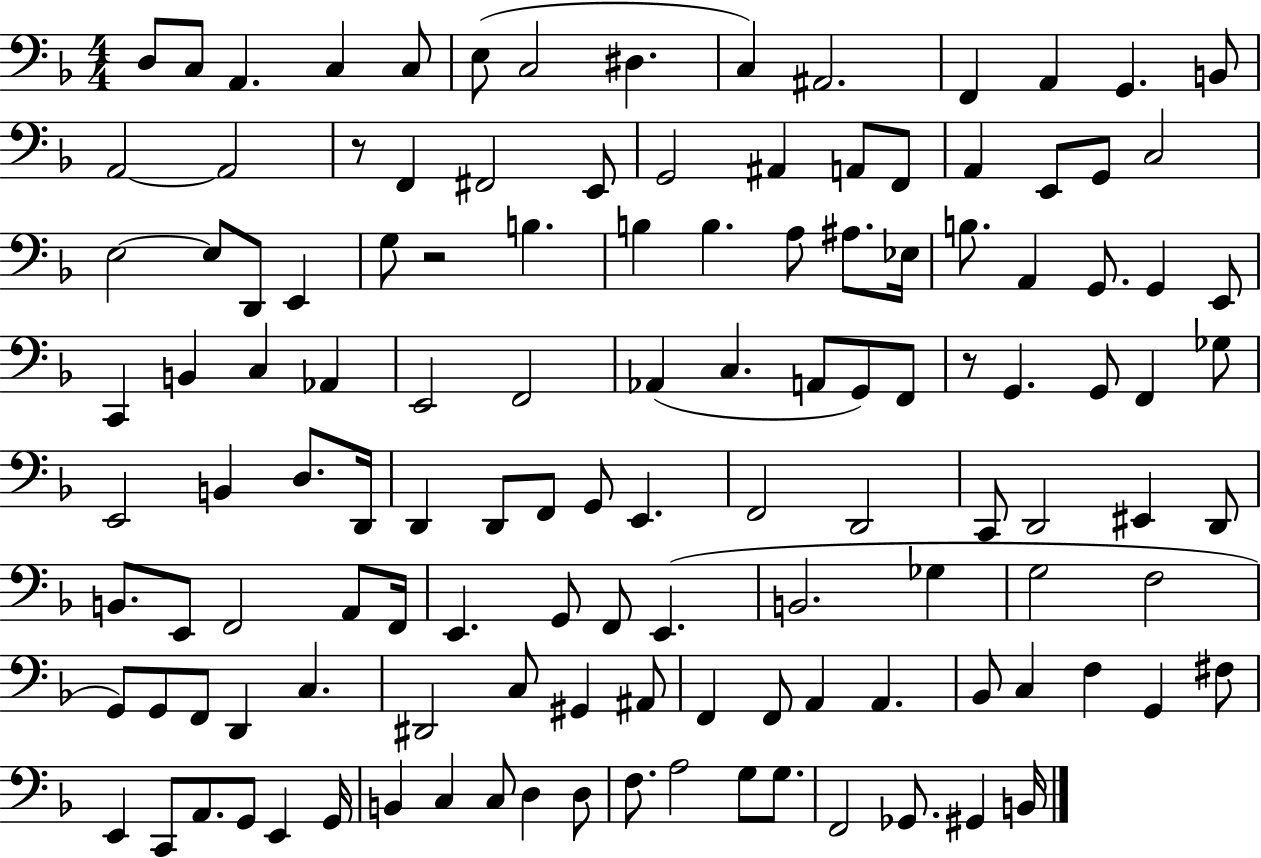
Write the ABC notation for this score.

X:1
T:
M:4/4
L:1/8
K:F clef=bass
D, C, A,,3 C,2 C, | (E, C,4 ^D,3 | C,2) ^A,,6 | F,,2 A,,2 G,,3 =B,, |
A,,4- A,,4 | z F,,2 ^F,,4 E,, | G,,4 ^A,,2 =A,, F,, | A,,2 E,, G,, C,4 |
E,4- E, D,, E,,2 | G, z4 =B,3 | =B,2 =B,3 A, ^A,3/2 _E,/2 | =B,3/2 A,,2 G,,3/2 G,,2 E,, |
C,,2 =B,,2 C,2 _A,,2 | E,,4 F,,4 | (_A,,2 C,3 =A,, G,,) F,, | z G,,3 G,, F,,2 _G, |
E,,4 =B,,2 D,3/2 D,,/2 | D,,2 D,, F,, G,, E,,3 | F,,4 D,,4 | C,, D,,4 ^E,,2 D,, |
=B,,3/2 E,, F,,4 A,, F,,/2 | E,,3 G,, F,, (E,,3 | =B,,6 _G,2 | G,4 F,4 |
G,,) G,, F,, D,,2 C,3 | ^D,,4 C, ^G,,2 ^A,, | F,,2 F,, A,,2 A,,3 | B,, C,2 F,2 G,,2 ^F, |
E,,2 C,, A,,3/2 G,, E,,2 G,,/2 | =B,,2 C,2 C, D,2 D, | F,3/2 A,4 G, G,3/2 | F,,4 _G,,3/2 ^G,,2 =B,,/2 |]